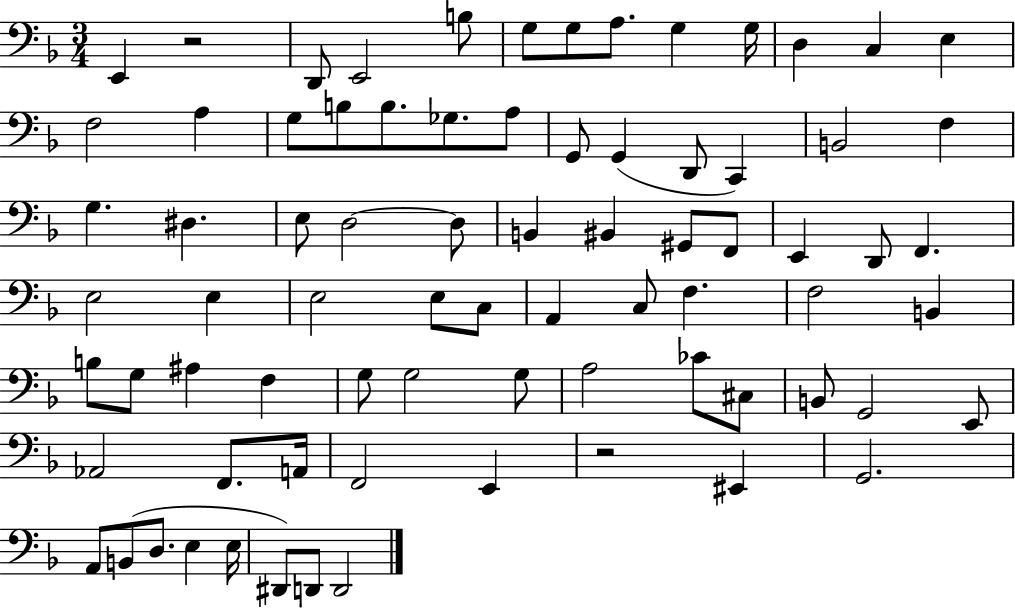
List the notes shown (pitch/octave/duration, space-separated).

E2/q R/h D2/e E2/h B3/e G3/e G3/e A3/e. G3/q G3/s D3/q C3/q E3/q F3/h A3/q G3/e B3/e B3/e. Gb3/e. A3/e G2/e G2/q D2/e C2/q B2/h F3/q G3/q. D#3/q. E3/e D3/h D3/e B2/q B#2/q G#2/e F2/e E2/q D2/e F2/q. E3/h E3/q E3/h E3/e C3/e A2/q C3/e F3/q. F3/h B2/q B3/e G3/e A#3/q F3/q G3/e G3/h G3/e A3/h Cb4/e C#3/e B2/e G2/h E2/e Ab2/h F2/e. A2/s F2/h E2/q R/h E#2/q G2/h. A2/e B2/e D3/e. E3/q E3/s D#2/e D2/e D2/h